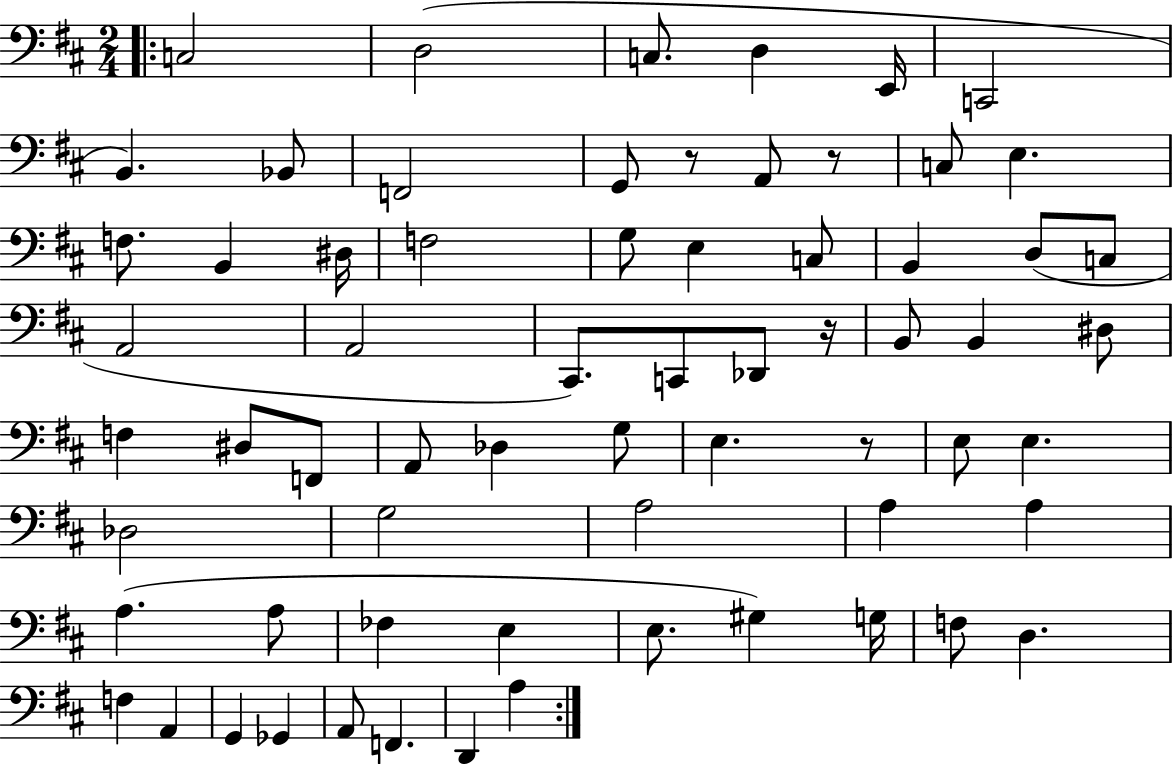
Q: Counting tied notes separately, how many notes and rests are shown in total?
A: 66